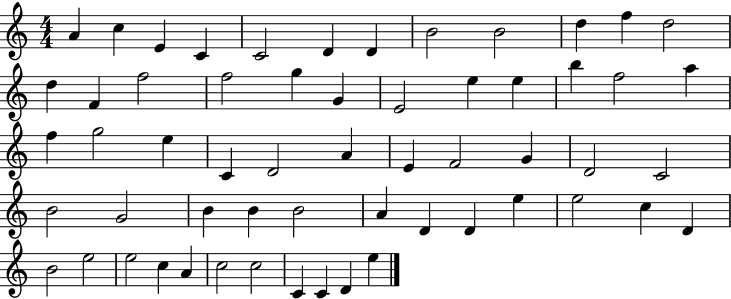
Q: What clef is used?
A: treble